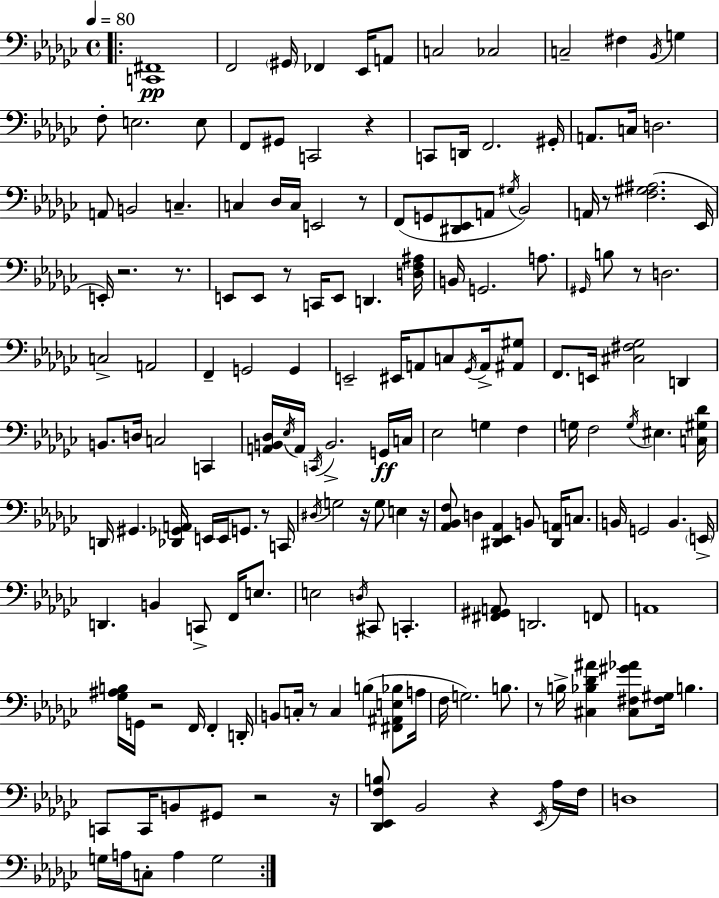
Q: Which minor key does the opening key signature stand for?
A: Eb minor